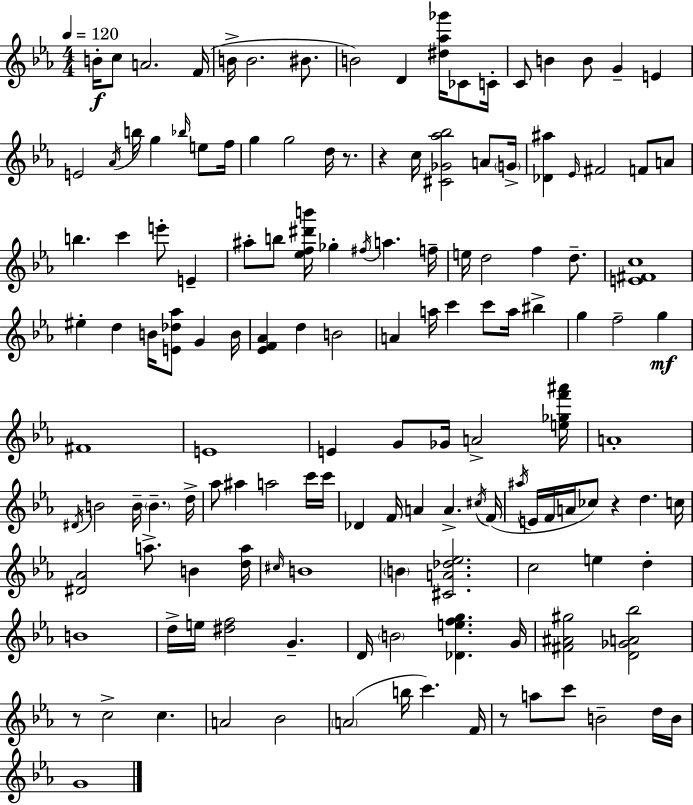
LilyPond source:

{
  \clef treble
  \numericTimeSignature
  \time 4/4
  \key c \minor
  \tempo 4 = 120
  b'16-.\f c''8 a'2. f'16( | b'16-> b'2. bis'8. | b'2) d'4 <dis'' aes'' ges'''>16 ces'8 c'16-. | c'8 b'4 b'8 g'4-- e'4 | \break e'2 \acciaccatura { aes'16 } b''16 g''4 \grace { bes''16 } e''8 f''16 | g''4 g''2 d''16 r8. | r4 c''16 <cis' ges' aes'' bes''>2 a'8 \parenthesize g'16-> | <des' ais''>4 \grace { ees'16 } fis'2 f'8 a'8 | \break b''4. c'''4 e'''8-. e'4-- | ais''8-. b''8 <ees'' f'' dis''' b'''>16 ges''4-. \acciaccatura { fis''16 } a''4. f''16-- | e''16 d''2 f''4 d''8.-- | <e' fis' c''>1 | \break eis''4-. d''4 b'16 <e' des'' aes''>8 g'4 b'16 | <ees' f' aes'>4 d''4 b'2 | a'4 a''16 c'''4 c'''8 a''16 bis''4-> | g''4 f''2-- g''4\mf | \break fis'1 | e'1 | e'4 g'8 ges'16 a'2-> <e'' ges'' f''' ais'''>16 | a'1-. | \break \acciaccatura { dis'16 } b'2 b'16-- \parenthesize b'4.-- d''16-> | aes''8 ais''4 a''2 c'''16 c'''16 | des'4 f'16 a'4 a'4.-> \acciaccatura { cis''16 } f'16( | \acciaccatura { ais''16 } e'16 f'16 a'16 ces''8) r4 d''4. c''16 | \break <dis' aes'>2 a''8.-> b'4 <d'' a''>16 | \grace { cis''16 } b'1 | \parenthesize b'4 <cis' a' des'' ees''>2. | c''2 e''4 d''4-. | \break b'1 | d''16-> e''16 <dis'' f''>2 g'4.-- | d'16 \parenthesize b'2 <des' e'' f'' g''>4. g'16 | <fis' ais' gis''>2 <d' ges' a' bes''>2 | \break r8 c''2-> c''4. | a'2 bes'2 | \parenthesize a'2( b''16 c'''4.) f'16 | r8 a''8 c'''8 b'2-- d''16 b'16 | \break g'1 | \bar "|."
}